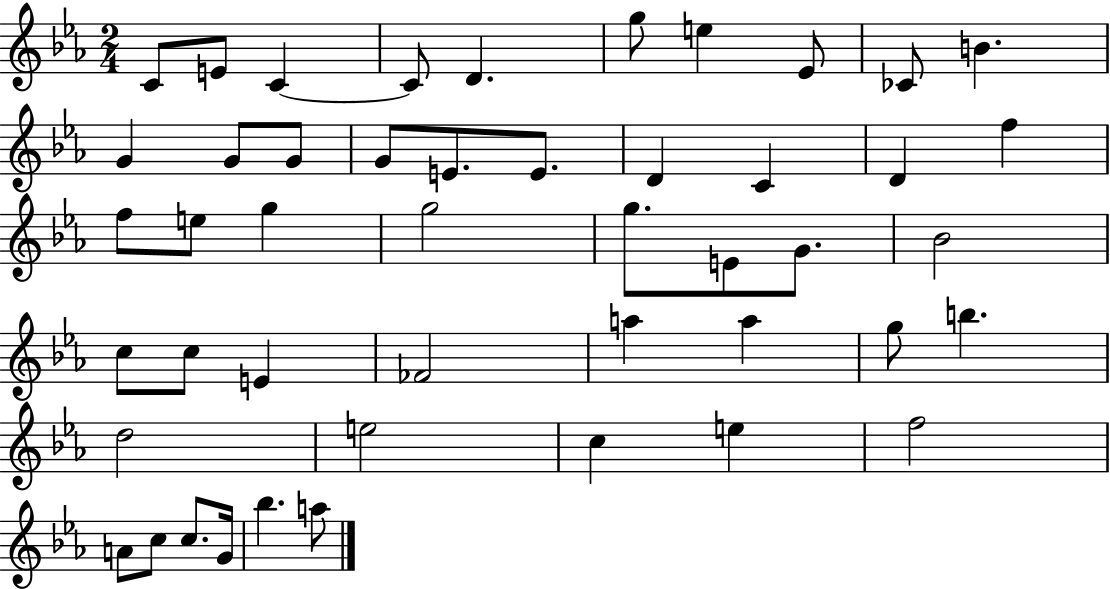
X:1
T:
M:2/4
L:1/8
K:Eb
C =E C2- | C D3 | g =e2 _E | _C =B3 |
G2 G G | G =E3/2 =E3/2 | D2 C2 | D2 f2 |
f =e g2 | g4 | g3/2 =E G3/2 | B4 |
c c =E2 | _F4 | =a2 =a2 | g =b3 |
d4 | =e4 | c2 =e2 | f4 |
=A c c3/2 G/2 | b3 =a |]